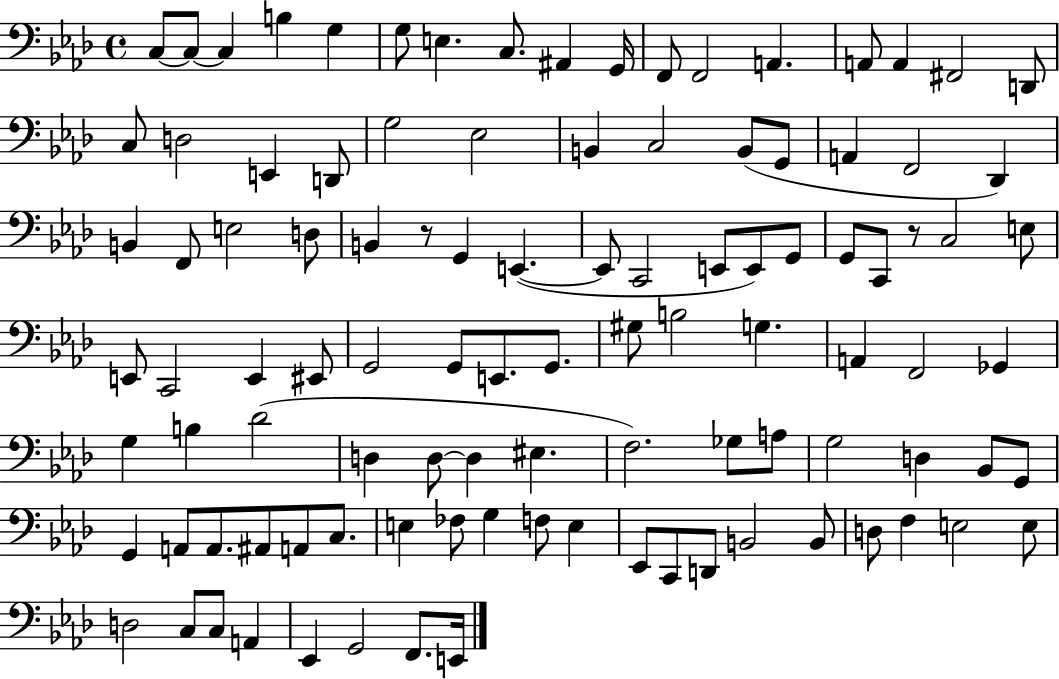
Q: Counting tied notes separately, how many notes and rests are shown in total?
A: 104